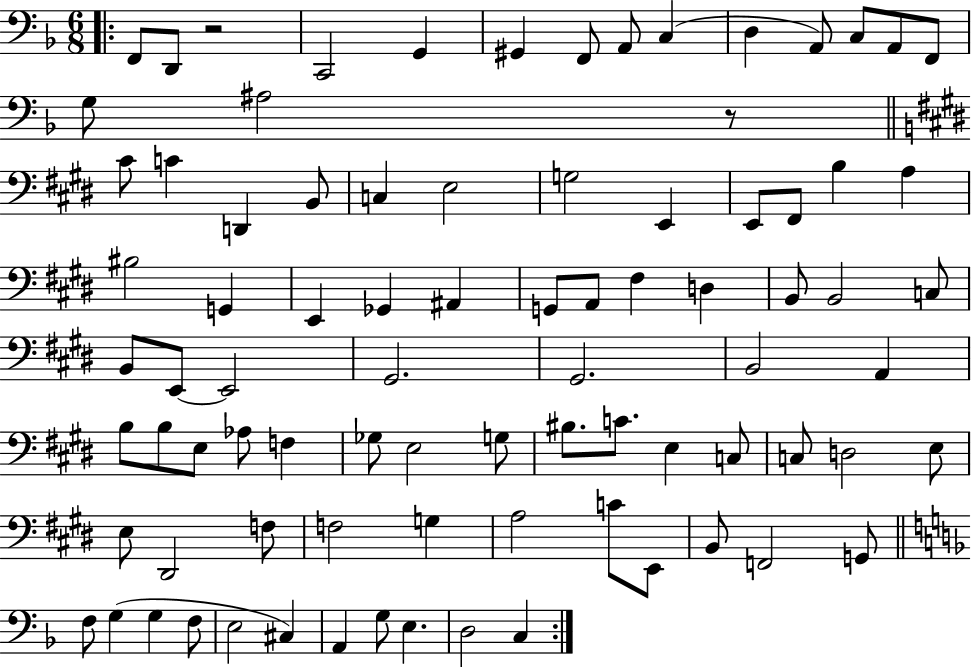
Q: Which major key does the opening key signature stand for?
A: F major